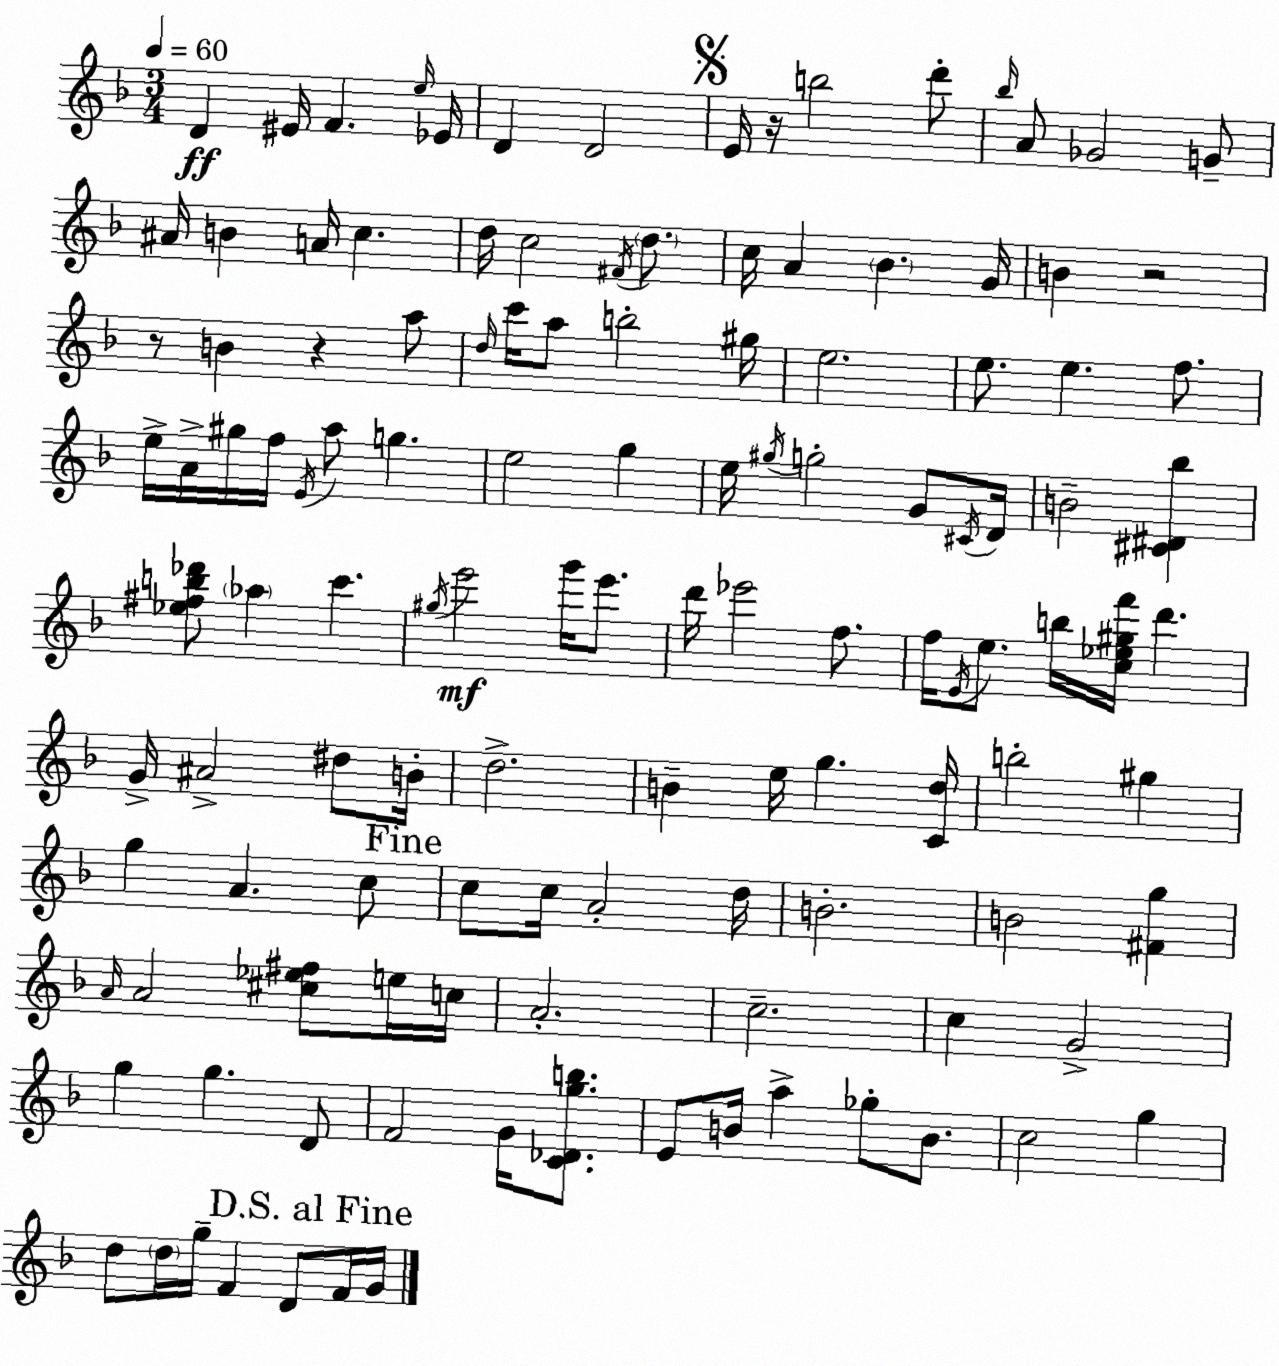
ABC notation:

X:1
T:
M:3/4
L:1/8
Q:1/4=60
K:Dm
!ff!D2 ^E/2 F3 {=e/2} _E/2 | D2 D4 !segno!| E/2 z/2 =b4 .d' | {b/2} A _G4 !tenuto!=G |
^A/2 =B2 =A/2 c3 | d/2 c4 {/^F/2} d3/2 | c/2 A2 B3 G/2 | =B2 z4 |
z =B2 z2 a | {d/2} c'/2 a .=b4 ^g/2 | e6 | e3/2 e3 f3/2 |
!accent!e/2 !accent!A/2 ^g/2 f/2 {/E/2} a =g3 | e4 g2 | e/2 {/^g/2} .=g4 =G {/^C/2} D/2 | !tenuto!=B4 [^C^D_b]2 |
[_e^f=b_d'] _a2 c'3 | {/^g/2} !mf!e'4 =g'/2 e'3/2 | d'/2 _e'4 f3/2 | f/2 {/E/2} e3/2 =b/2 [c_e^gf']/2 d'3 |
!accent!G/2 !accent!^A4 ^d .=B/2 | !accent!d6 | !tenuto!=B2 e/2 g3 [Cd]/2 | .=b4 ^g2 |
g2 A3 c "^Fine"| c c/2 .A4 d/2 | .=B6 | =B4 [^Fg]2 |
{A/2} A4 [^c_e^f] =e/2 =c/2 | .A6 | !tenuto!c6 | c2 !accent!G4 |
g2 g3 D | F4 G/2 [C_Dg=b]3/2 | E =B/2 !accent!a2 ._g =B3/2 | c4 g2 |
d d/2 !tenuto!g/2 F2 D F/2 G/2 "^D.S. al Fine"|]